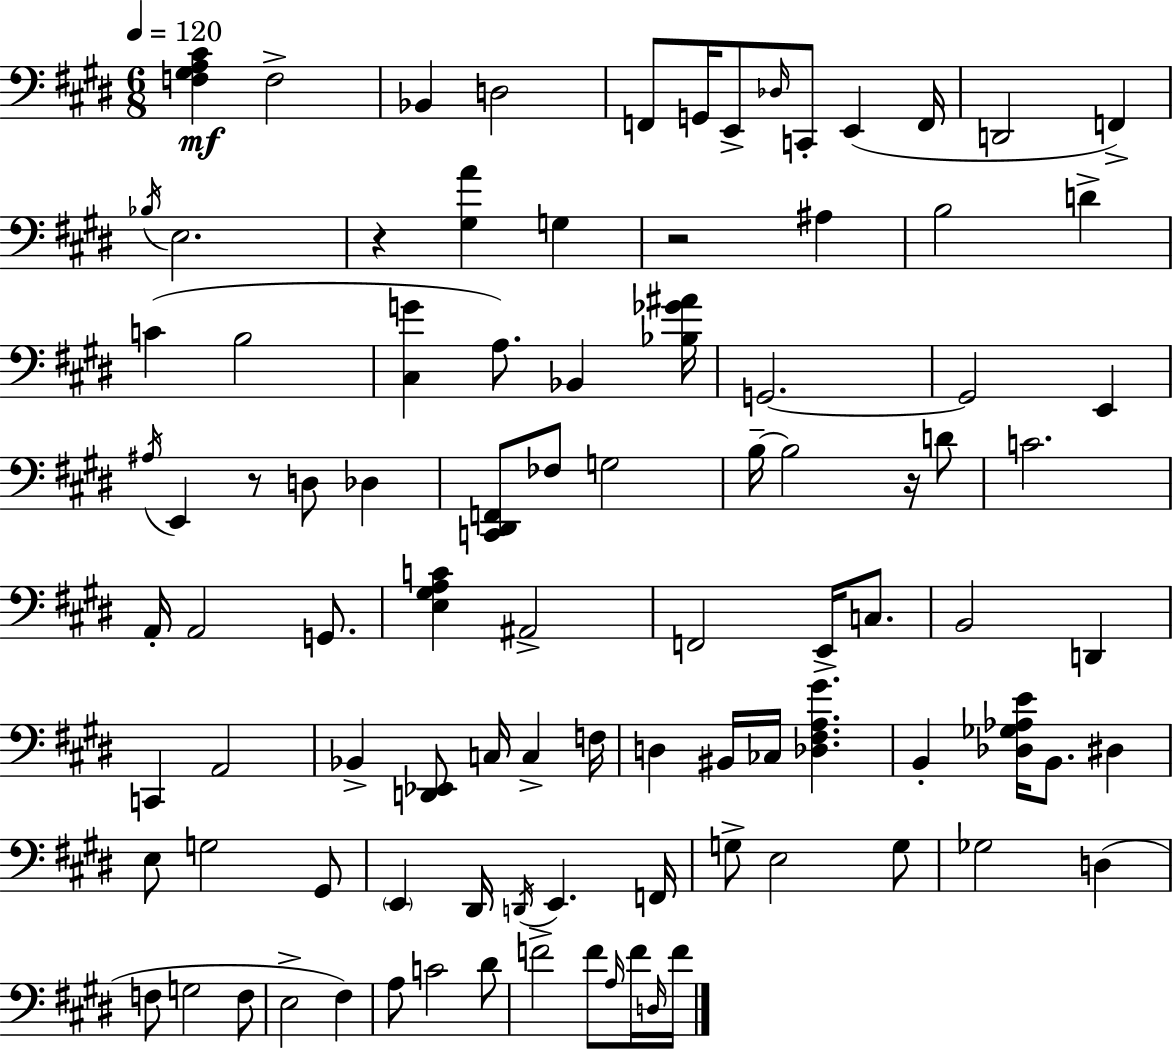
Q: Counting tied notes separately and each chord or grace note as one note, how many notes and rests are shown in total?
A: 96